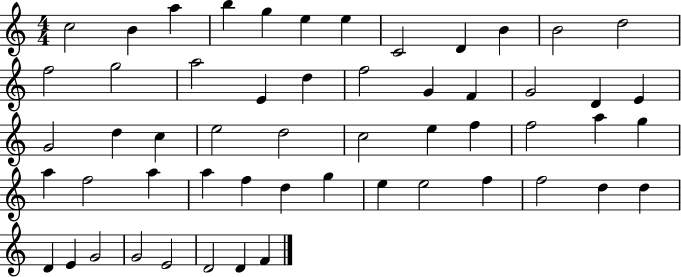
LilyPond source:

{
  \clef treble
  \numericTimeSignature
  \time 4/4
  \key c \major
  c''2 b'4 a''4 | b''4 g''4 e''4 e''4 | c'2 d'4 b'4 | b'2 d''2 | \break f''2 g''2 | a''2 e'4 d''4 | f''2 g'4 f'4 | g'2 d'4 e'4 | \break g'2 d''4 c''4 | e''2 d''2 | c''2 e''4 f''4 | f''2 a''4 g''4 | \break a''4 f''2 a''4 | a''4 f''4 d''4 g''4 | e''4 e''2 f''4 | f''2 d''4 d''4 | \break d'4 e'4 g'2 | g'2 e'2 | d'2 d'4 f'4 | \bar "|."
}